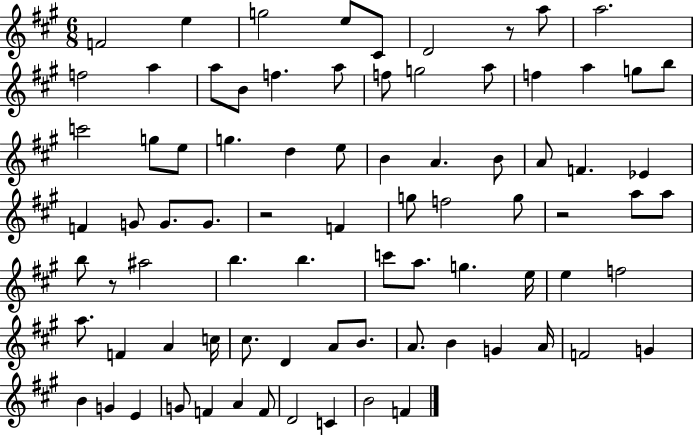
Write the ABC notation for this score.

X:1
T:
M:6/8
L:1/8
K:A
=F4 e2 | =g4 e C | D4 z a | a6 |
=f4 a2 | a B =f3 a | =f =g4 a | =f2 a2 =g b |
=c'4 =g e | =g3 d2 e | B2 A3 B | A =F3 _E2 |
=F2 =G =G3/2 =G3/2 | z4 =F2 | =g =f4 =g | z4 a a |
b z ^a4 | b3 b3 | =c' a3/2 =g3 e/2 | e2 =f4 |
a3/2 =F2 A2 =c/2 | c3/2 D2 A B3/2 | A3/2 B2 =G2 A/2 | =F4 =G2 |
B2 =G2 E2 | =G =F2 A2 =F | D4 =C2 | B4 =F2 |]